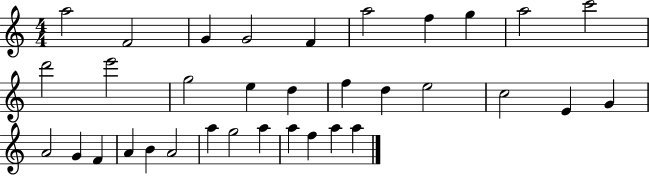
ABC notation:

X:1
T:
M:4/4
L:1/8
K:C
a4 F4 | G2 G4 F2 | a4 f2 g2 | a4 c'4 |
d'4 e'4 | g4 e2 d2 | f2 d2 e4 | c4 E2 G2 |
A4 G2 F2 | A2 B2 A4 | a2 g4 a2 | a2 f2 a2 a2 |]